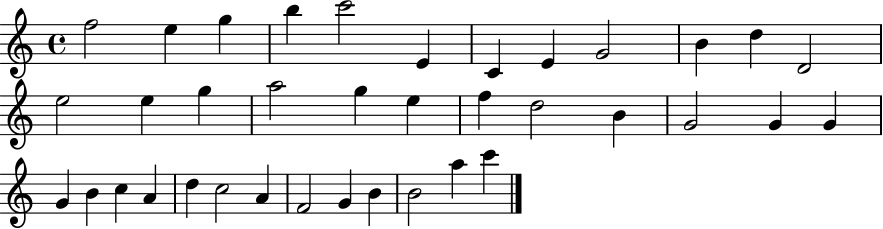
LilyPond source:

{
  \clef treble
  \time 4/4
  \defaultTimeSignature
  \key c \major
  f''2 e''4 g''4 | b''4 c'''2 e'4 | c'4 e'4 g'2 | b'4 d''4 d'2 | \break e''2 e''4 g''4 | a''2 g''4 e''4 | f''4 d''2 b'4 | g'2 g'4 g'4 | \break g'4 b'4 c''4 a'4 | d''4 c''2 a'4 | f'2 g'4 b'4 | b'2 a''4 c'''4 | \break \bar "|."
}